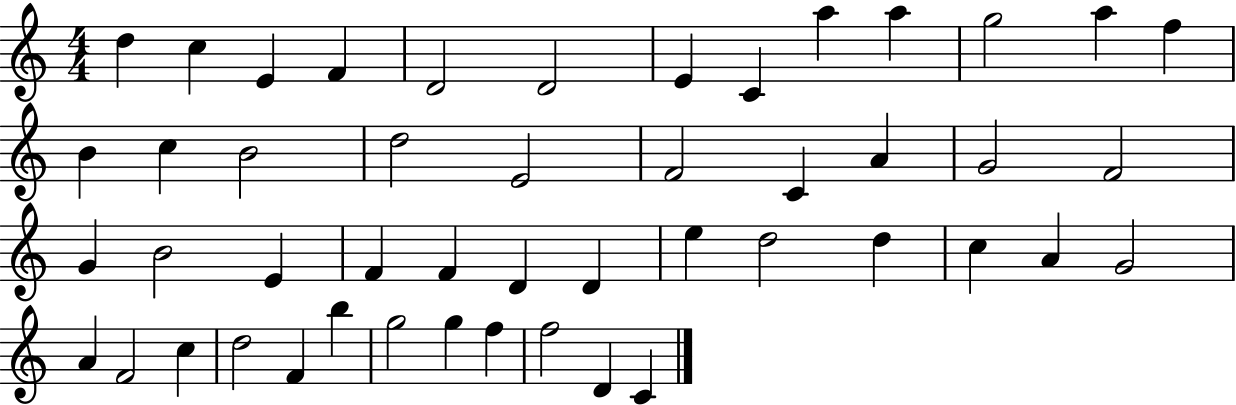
D5/q C5/q E4/q F4/q D4/h D4/h E4/q C4/q A5/q A5/q G5/h A5/q F5/q B4/q C5/q B4/h D5/h E4/h F4/h C4/q A4/q G4/h F4/h G4/q B4/h E4/q F4/q F4/q D4/q D4/q E5/q D5/h D5/q C5/q A4/q G4/h A4/q F4/h C5/q D5/h F4/q B5/q G5/h G5/q F5/q F5/h D4/q C4/q